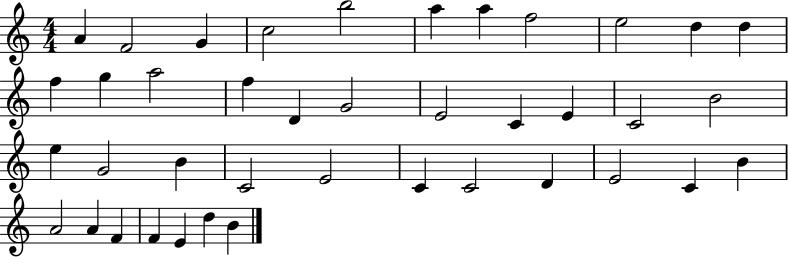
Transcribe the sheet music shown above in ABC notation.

X:1
T:
M:4/4
L:1/8
K:C
A2 F4 G2 | c4 b4 | a2 a2 f4 | e4 d2 d2 |
f2 g2 a4 | f2 D2 G4 | E4 C2 E2 | C4 B4 |
e2 G4 B2 | C4 E4 | C2 C4 D2 | E4 C2 B2 |
A4 A2 F2 | F2 E2 d2 B2 |]